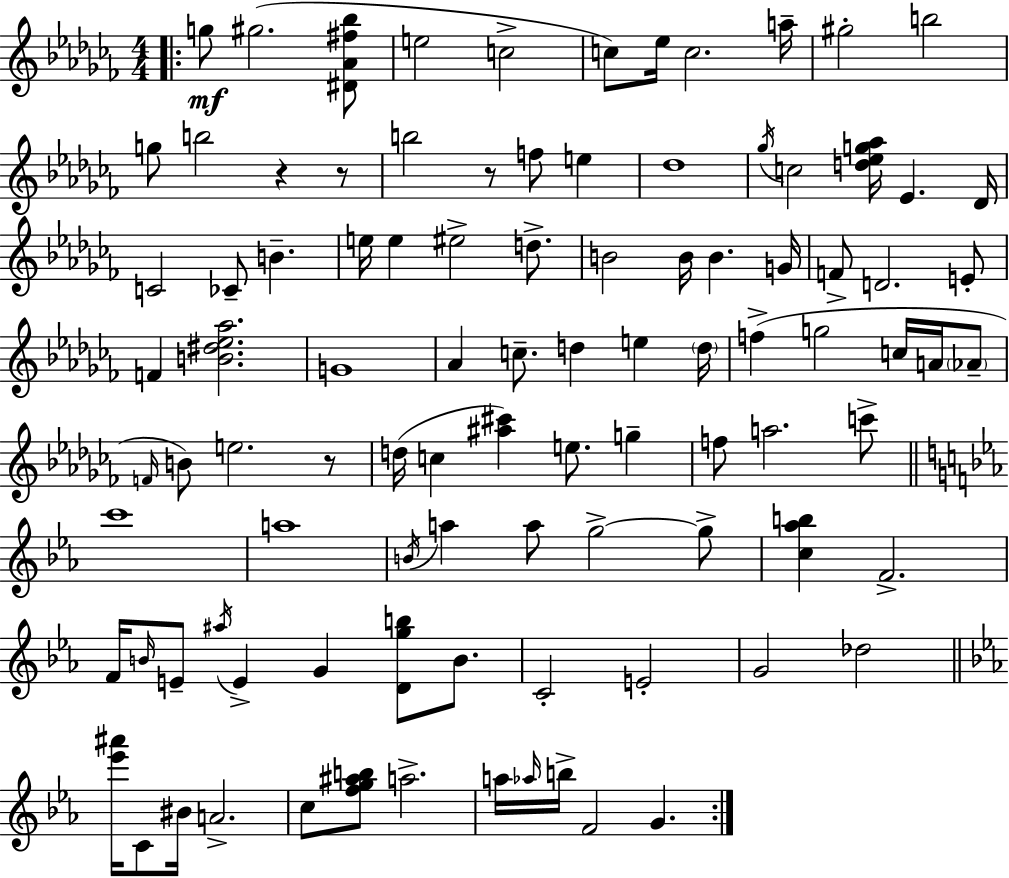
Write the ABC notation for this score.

X:1
T:
M:4/4
L:1/8
K:Abm
|: !mf!=g (^g6 [^DA^fb] | =e4 !accent!=c4 | =c) e/2 =c6 !tenuto!=a/2 | .^g4 =b4 |
=g =b4 z2 z | =b4 z =f =e2 | d8 | {/g/2} =c4 [=de=ga]/2 E3 _D/2 |
=C4 !tenuto!_C !tenuto!=B3 | =e/2 =e2 !accent!^e4 !accent!=d3/2 | =B4 =B/2 =B3 =G/2 | !accent!=F =D6 .=E |
=F2 [=B^dea]6 | =G8 | A2 !tenuto!=c3/2 =d2 =e2 =d/2 | (!accent!=f2 =g4 =c/2 =A/2 !tenuto!_A |
{=F/2} =B) =e6 z | (=d/2 =c2 [^a^c']2) =e3/2 !tenuto!=g2 | =f =a6 !accent!=c' ||
K:Eb
c'8 | =a8 | {/=B/2} =a2 =a !accent!g4- !accent!g | [ca=b]2 !accent!F6 |
F/2 {=B/2} !tenuto!=E {/^a/2} !accent!=E2 G2 [Dg=b] =B3/2 | .C4 .=E4 | G4 _d4 ||
K:Cm
[e'^a']/2 C ^B/2 !accent!=A6 | c [fg^a=b] !accent!=a6 | =a/2 {_a/2} !accent!=b/2 F4 G3 :|